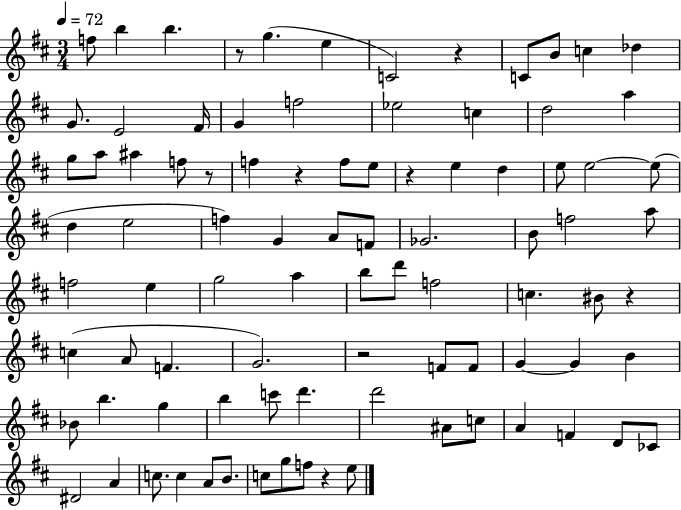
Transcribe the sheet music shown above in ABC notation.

X:1
T:
M:3/4
L:1/8
Q:1/4=72
K:D
=f b2 b3 | z (g3 e2 | =C4) z2 | =C B =c2 _d2 |
G3/2 E4 F/2 | G2 =f4 | _e4 =c2 | d4 a2 |
g a ^a2 =f z | =f2 z2 =f e | z2 e2 d2 | e e4- (e |
d2 e4 | =f2) G2 A =F | _G6 | B =f4 a |
=f4 e2 | g4 a2 | b d' =f4 | =c3 ^B z2 |
(=c2 A =F3 | G6) | z4 =F =F | G2- G2 B2 |
_B =b3 g2 | b2 =c' d'3 | d'4 ^A =c | A2 =F2 D _C |
^D4 A2 | =c3/2 =c2 A B3/2 | =c g =f z2 e |]